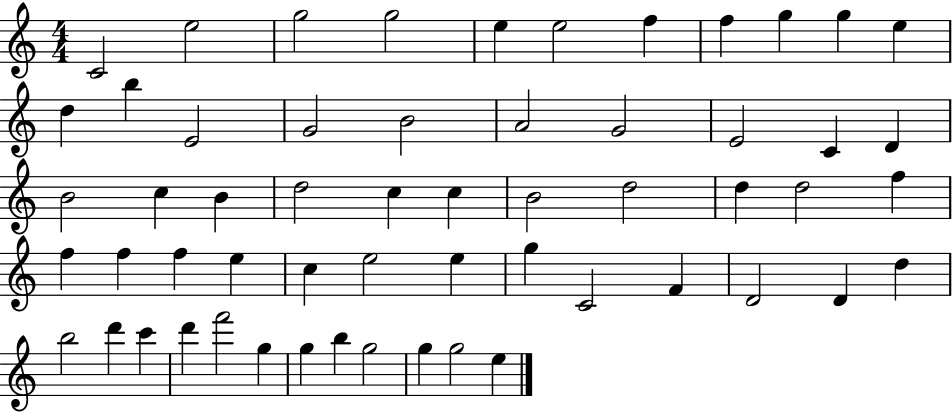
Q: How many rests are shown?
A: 0